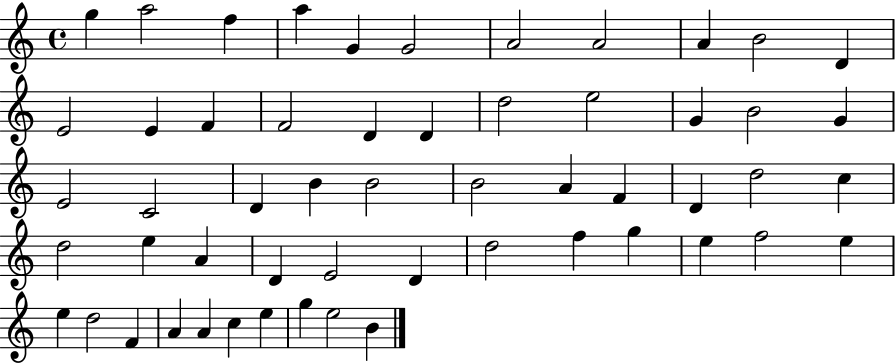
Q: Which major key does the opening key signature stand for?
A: C major